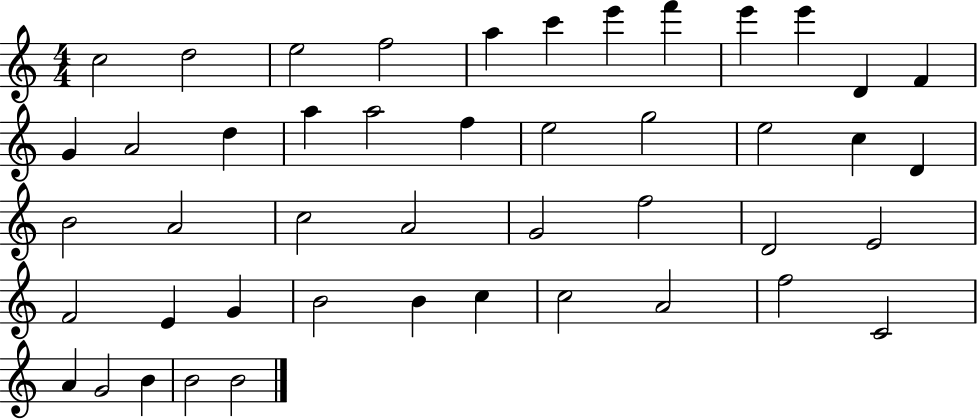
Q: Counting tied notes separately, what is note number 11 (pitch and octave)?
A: D4